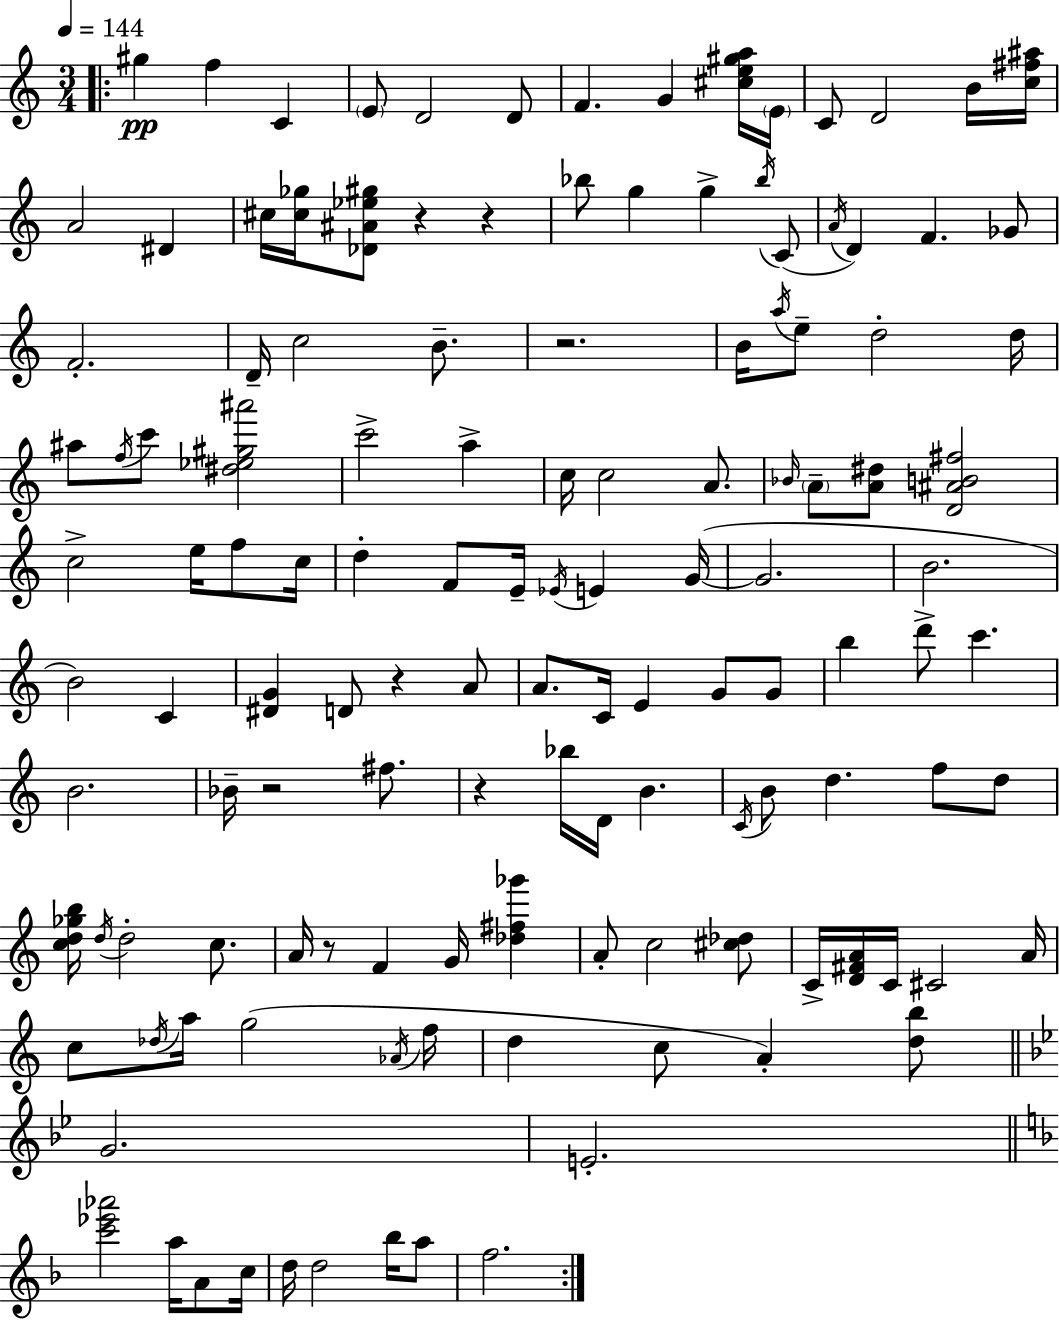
G#5/q F5/q C4/q E4/e D4/h D4/e F4/q. G4/q [C#5,E5,G#5,A5]/s E4/s C4/e D4/h B4/s [C5,F#5,A#5]/s A4/h D#4/q C#5/s [C#5,Gb5]/s [Db4,A#4,Eb5,G#5]/e R/q R/q Bb5/e G5/q G5/q {Bb5/s} C4/e {A4/s} D4/q F4/q. Gb4/e F4/h. D4/s C5/h B4/e. R/h. B4/s {A5/s} E5/e D5/h D5/s A#5/e {F5/s} C6/e [D#5,Eb5,G#5,A#6]/h C6/h A5/q C5/s C5/h A4/e. {Bb4/s} A4/e [A4,D#5]/e [D4,A#4,B4,F#5]/h C5/h E5/s F5/e C5/s D5/q F4/e E4/s {Eb4/s} E4/q G4/s G4/h. B4/h. B4/h C4/q [D#4,G4]/q D4/e R/q A4/e A4/e. C4/s E4/q G4/e G4/e B5/q D6/e C6/q. B4/h. Bb4/s R/h F#5/e. R/q Bb5/s D4/s B4/q. {C4/s} B4/e D5/q. F5/e D5/e [C5,D5,Gb5,B5]/s {D5/s} D5/h C5/e. A4/s R/e F4/q G4/s [Db5,F#5,Gb6]/q A4/e C5/h [C#5,Db5]/e C4/s [D4,F#4,A4]/s C4/s C#4/h A4/s C5/e {Db5/s} A5/s G5/h {Ab4/s} F5/s D5/q C5/e A4/q [D5,B5]/e G4/h. E4/h. [C6,Eb6,Ab6]/h A5/s A4/e C5/s D5/s D5/h Bb5/s A5/e F5/h.